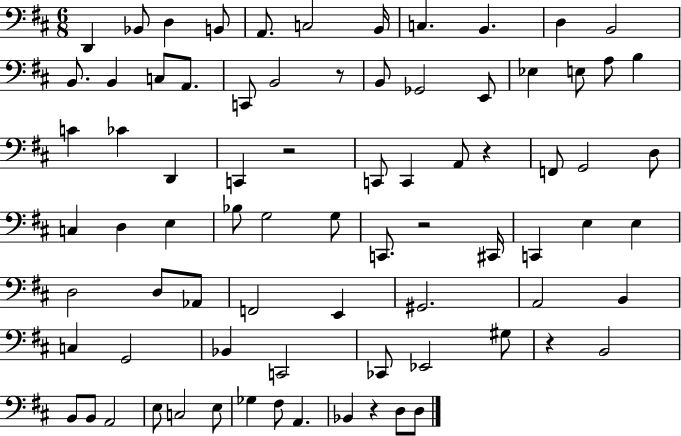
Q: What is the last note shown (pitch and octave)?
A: D3